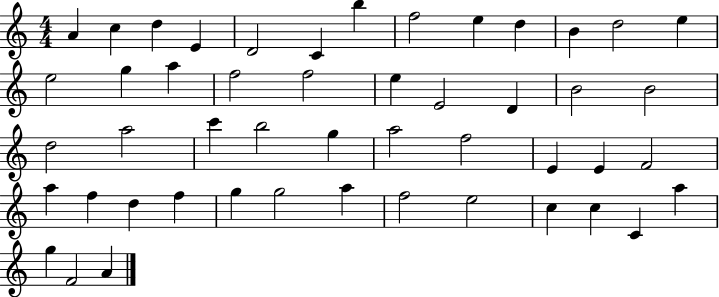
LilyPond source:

{
  \clef treble
  \numericTimeSignature
  \time 4/4
  \key c \major
  a'4 c''4 d''4 e'4 | d'2 c'4 b''4 | f''2 e''4 d''4 | b'4 d''2 e''4 | \break e''2 g''4 a''4 | f''2 f''2 | e''4 e'2 d'4 | b'2 b'2 | \break d''2 a''2 | c'''4 b''2 g''4 | a''2 f''2 | e'4 e'4 f'2 | \break a''4 f''4 d''4 f''4 | g''4 g''2 a''4 | f''2 e''2 | c''4 c''4 c'4 a''4 | \break g''4 f'2 a'4 | \bar "|."
}